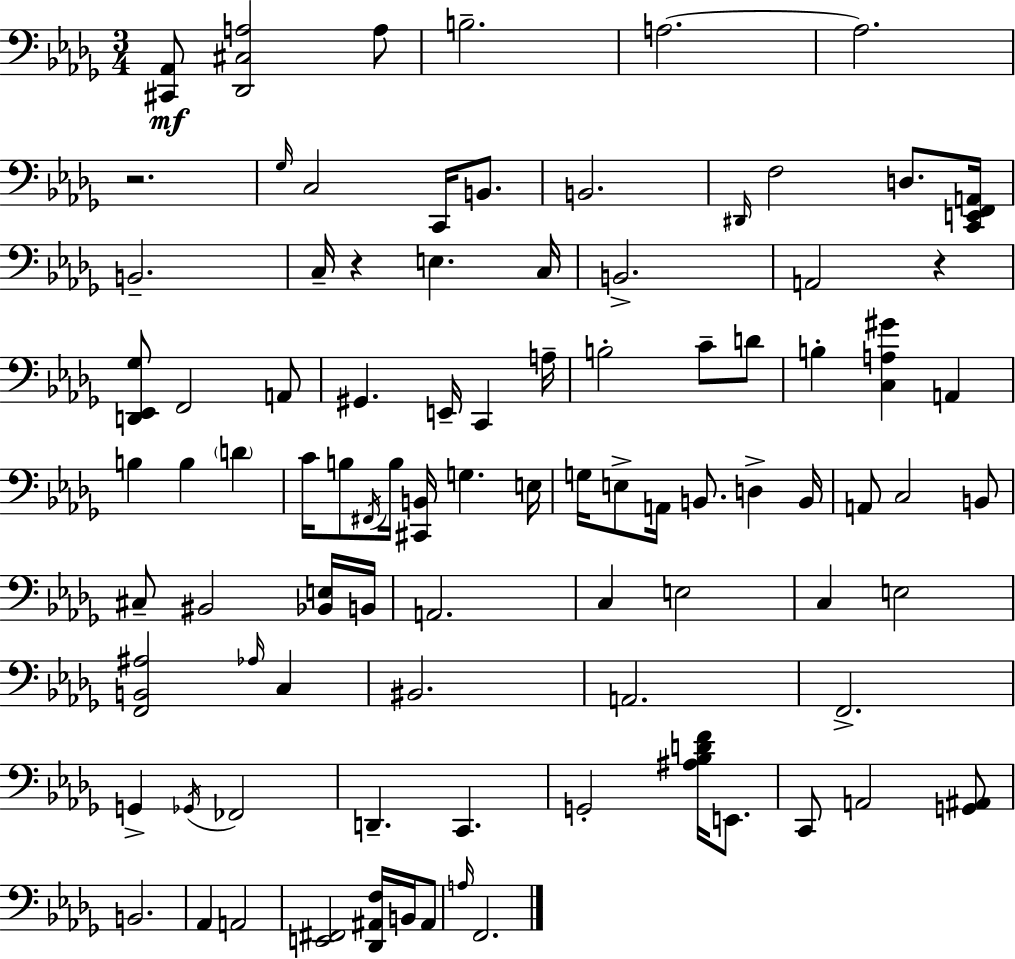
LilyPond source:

{
  \clef bass
  \numericTimeSignature
  \time 3/4
  \key bes \minor
  <cis, aes,>8\mf <des, cis a>2 a8 | b2.-- | a2.~ | a2. | \break r2. | \grace { ges16 } c2 c,16 b,8. | b,2. | \grace { dis,16 } f2 d8. <c, e, f, a,>16 | \break b,2.-- | c16-- r4 e4. c16 | b,2.-> | a,2 r4 | \break <d, ees, ges>8 f,2 a,8 | gis,4. e,16-- c,4 a16-- | b2-. c'8-- d'8 | b4-. <c a gis'>4 a,4 | \break b4 b4 \parenthesize d'4 | c'16 b8 \acciaccatura { fis,16 } b16 <cis, b,>16 g4. e16 | g16 e8-> a,16 b,8. d4-> b,16 | a,8 c2 b,8 | \break cis8-- bis,2 <bes, e>16 b,16 | a,2. | c4 e2 | c4 e2 | \break <f, b, ais>2 \grace { aes16 } c4 | bis,2. | a,2. | f,2.-> | \break g,4-> \acciaccatura { ges,16 } fes,2 | d,4.-- c,4. | g,2-. <ais bes d' f'>16 e,8. | c,8 a,2 <g, ais,>8 | \break b,2. | aes,4 a,2 | <e, fis,>2 <des, ais, f>16 b,16 ais,8 | \grace { a16 } f,2. | \break \bar "|."
}